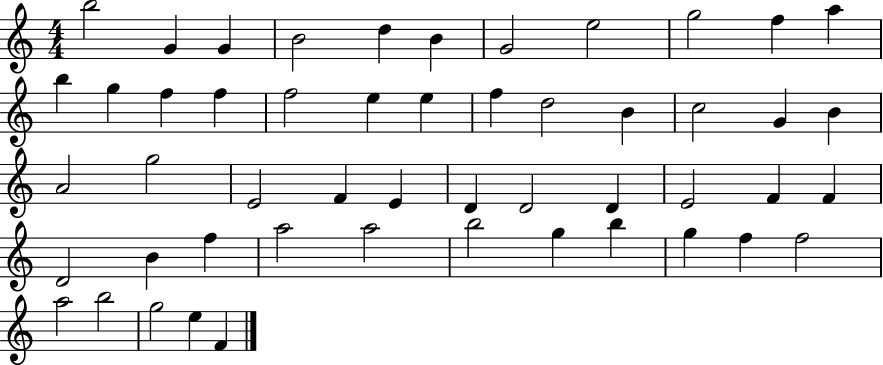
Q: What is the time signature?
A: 4/4